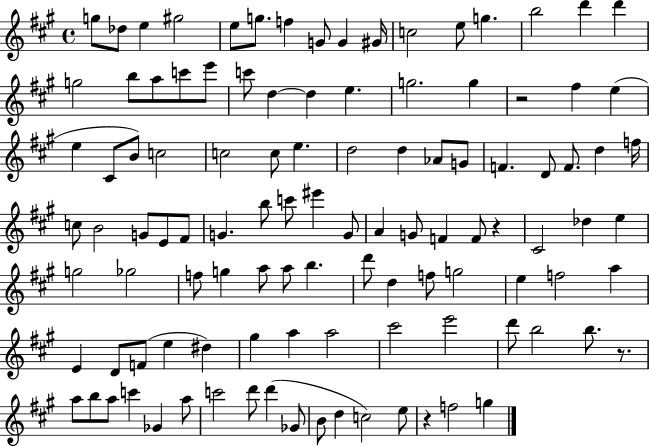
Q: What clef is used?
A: treble